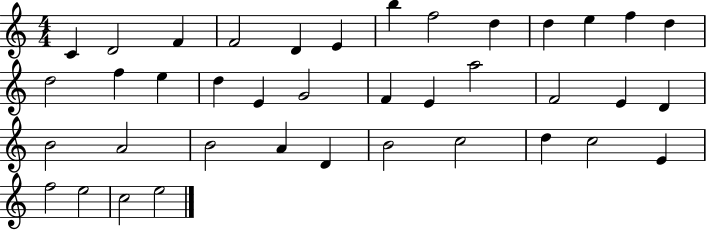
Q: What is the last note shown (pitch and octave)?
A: E5